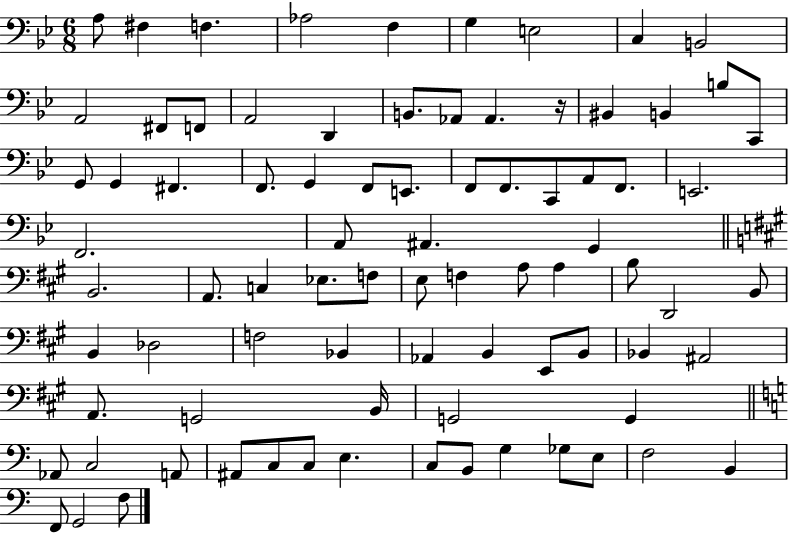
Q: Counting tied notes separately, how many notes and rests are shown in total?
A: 83